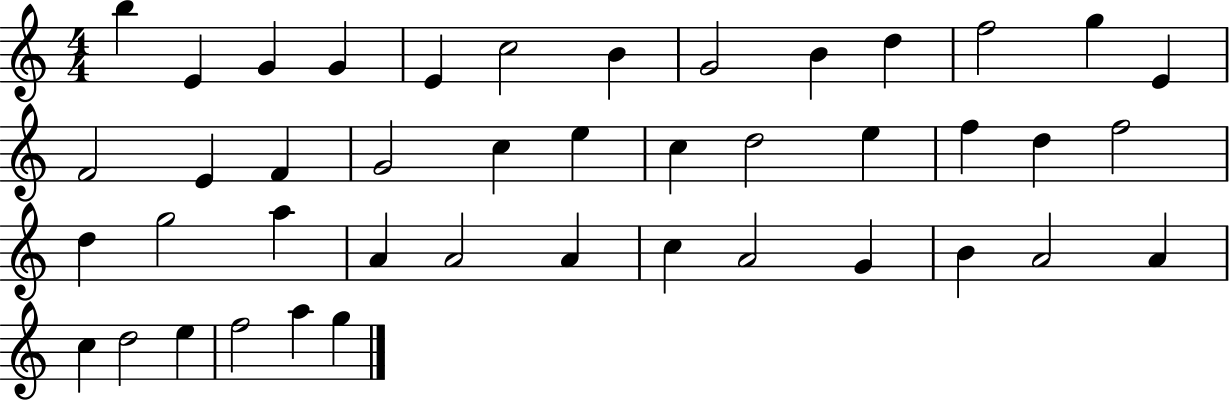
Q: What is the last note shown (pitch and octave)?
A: G5